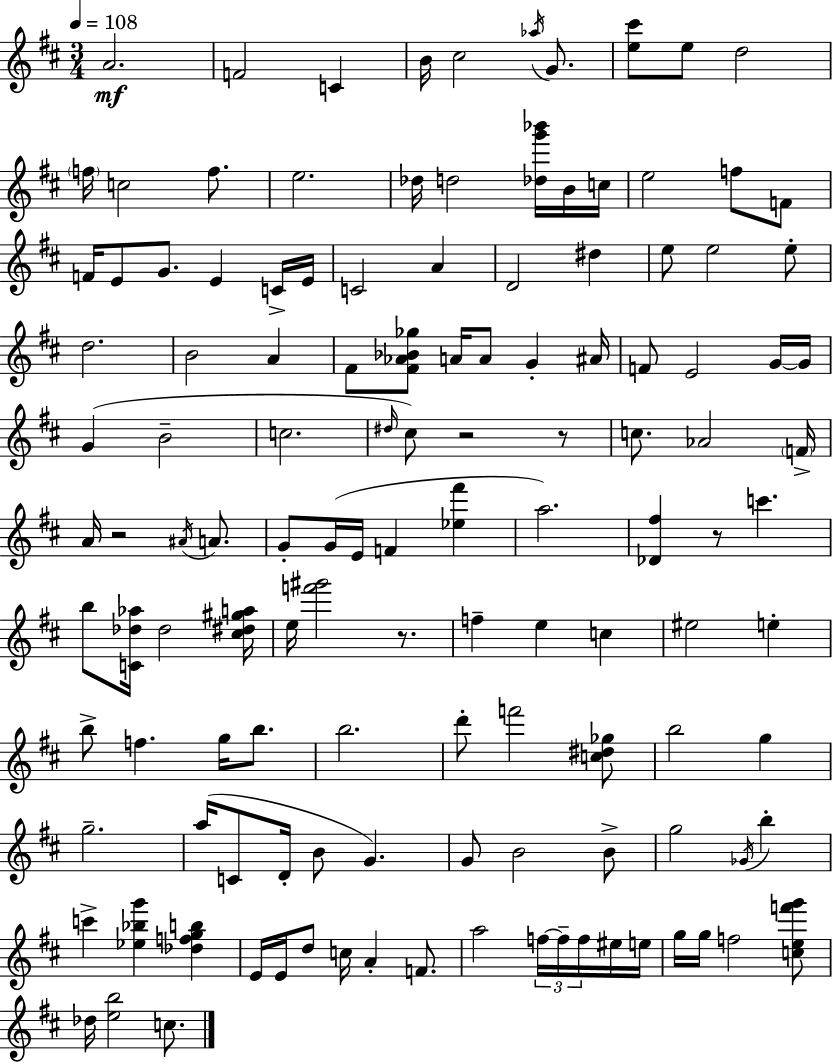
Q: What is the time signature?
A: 3/4